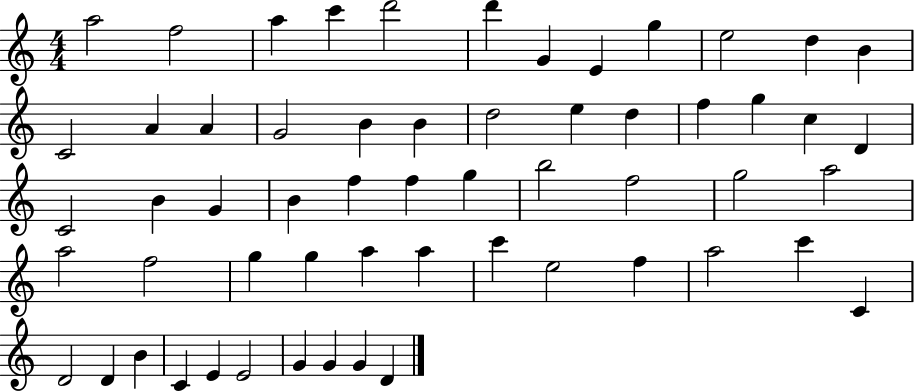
{
  \clef treble
  \numericTimeSignature
  \time 4/4
  \key c \major
  a''2 f''2 | a''4 c'''4 d'''2 | d'''4 g'4 e'4 g''4 | e''2 d''4 b'4 | \break c'2 a'4 a'4 | g'2 b'4 b'4 | d''2 e''4 d''4 | f''4 g''4 c''4 d'4 | \break c'2 b'4 g'4 | b'4 f''4 f''4 g''4 | b''2 f''2 | g''2 a''2 | \break a''2 f''2 | g''4 g''4 a''4 a''4 | c'''4 e''2 f''4 | a''2 c'''4 c'4 | \break d'2 d'4 b'4 | c'4 e'4 e'2 | g'4 g'4 g'4 d'4 | \bar "|."
}